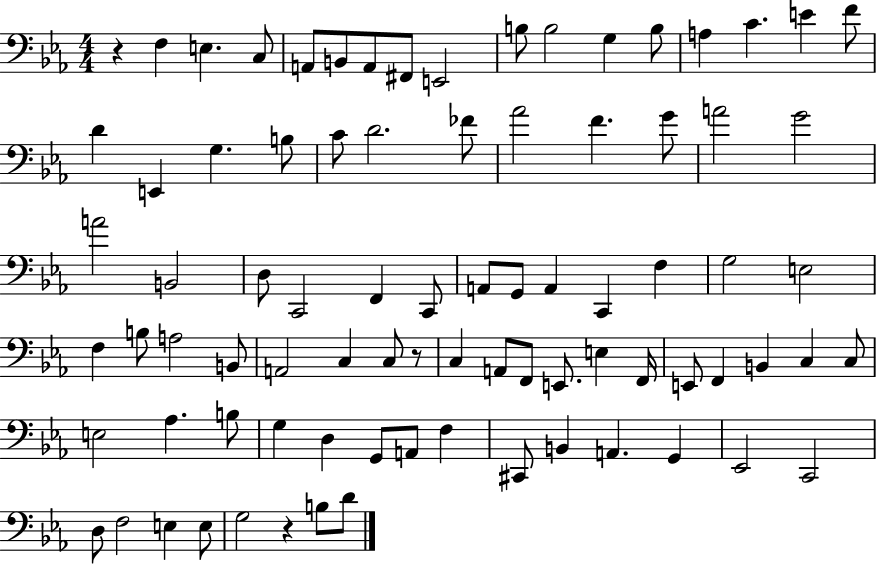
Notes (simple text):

R/q F3/q E3/q. C3/e A2/e B2/e A2/e F#2/e E2/h B3/e B3/h G3/q B3/e A3/q C4/q. E4/q F4/e D4/q E2/q G3/q. B3/e C4/e D4/h. Fb4/e Ab4/h F4/q. G4/e A4/h G4/h A4/h B2/h D3/e C2/h F2/q C2/e A2/e G2/e A2/q C2/q F3/q G3/h E3/h F3/q B3/e A3/h B2/e A2/h C3/q C3/e R/e C3/q A2/e F2/e E2/e. E3/q F2/s E2/e F2/q B2/q C3/q C3/e E3/h Ab3/q. B3/e G3/q D3/q G2/e A2/e F3/q C#2/e B2/q A2/q. G2/q Eb2/h C2/h D3/e F3/h E3/q E3/e G3/h R/q B3/e D4/e